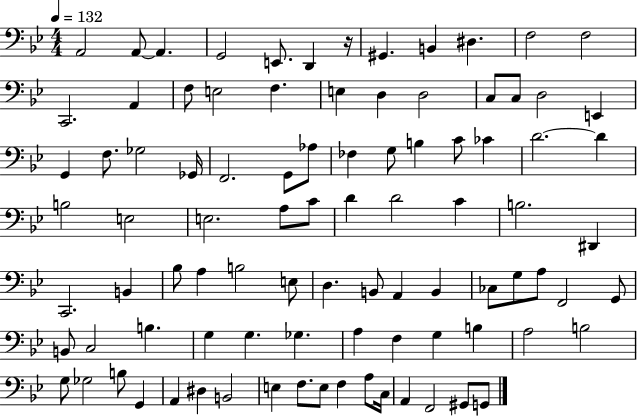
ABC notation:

X:1
T:
M:4/4
L:1/8
Q:1/4=132
K:Bb clef=bass
A,,4 A,,- A,,3 | G,,4 =E,,3/2 D,,2 z/2 | ^G,,3 =B,,2 ^D,3 | F,4 F,4 |
C,,6 A,,2 | F, =E,4 F,3 | =E,2 D,2 D,4 | C, C, D,4 =E,,2 |
G,,2 F,3/2 _G,4 _G,,/2 | F,,6 G,, _A, | _F,2 G, =B,2 C _C2 | D6- D2 |
=B,4 =E,4 | =E,6 A, C | D2 D4 C2 | =B,6 ^D,,2 |
C,,6 =B,,2 | B, A,2 =B,4 =E, | D,3 =B,, A,,2 =B,,2 | _C, G, A, F,,4 G,, |
=B,, C,4 =B,3 | G,2 G,3 _G,3 | A,2 F,2 G,2 =B,2 | A,4 =B,4 |
G, _G,4 =B, =G,,2 | A,,2 ^D,2 =B,,4 | =E,2 F,3/2 =E, F,2 A, C,/2 | A,,2 F,,4 ^G,, =G,, |]